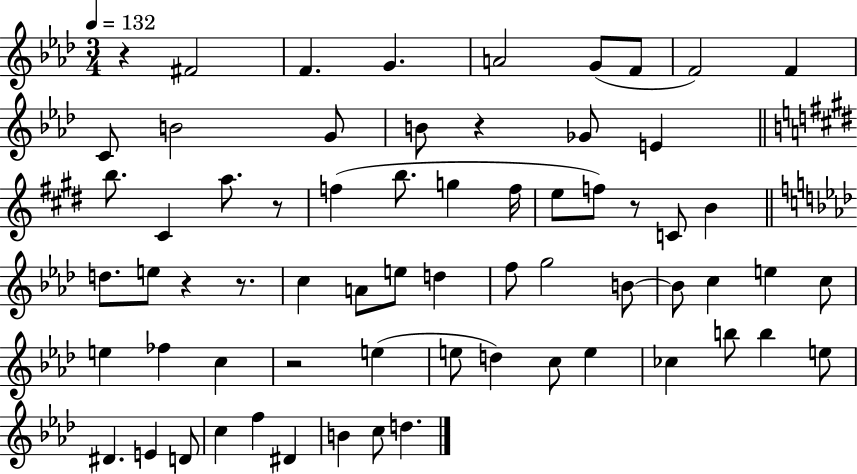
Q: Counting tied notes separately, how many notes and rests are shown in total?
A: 66